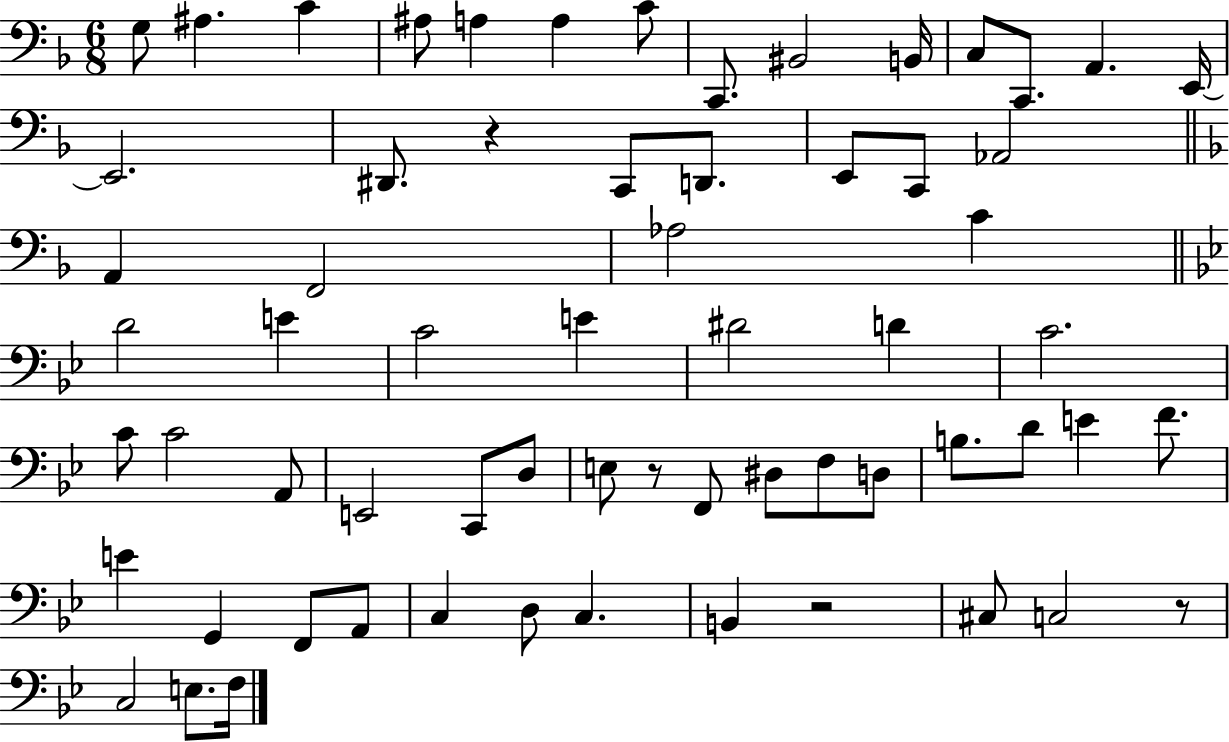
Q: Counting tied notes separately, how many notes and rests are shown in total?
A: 64